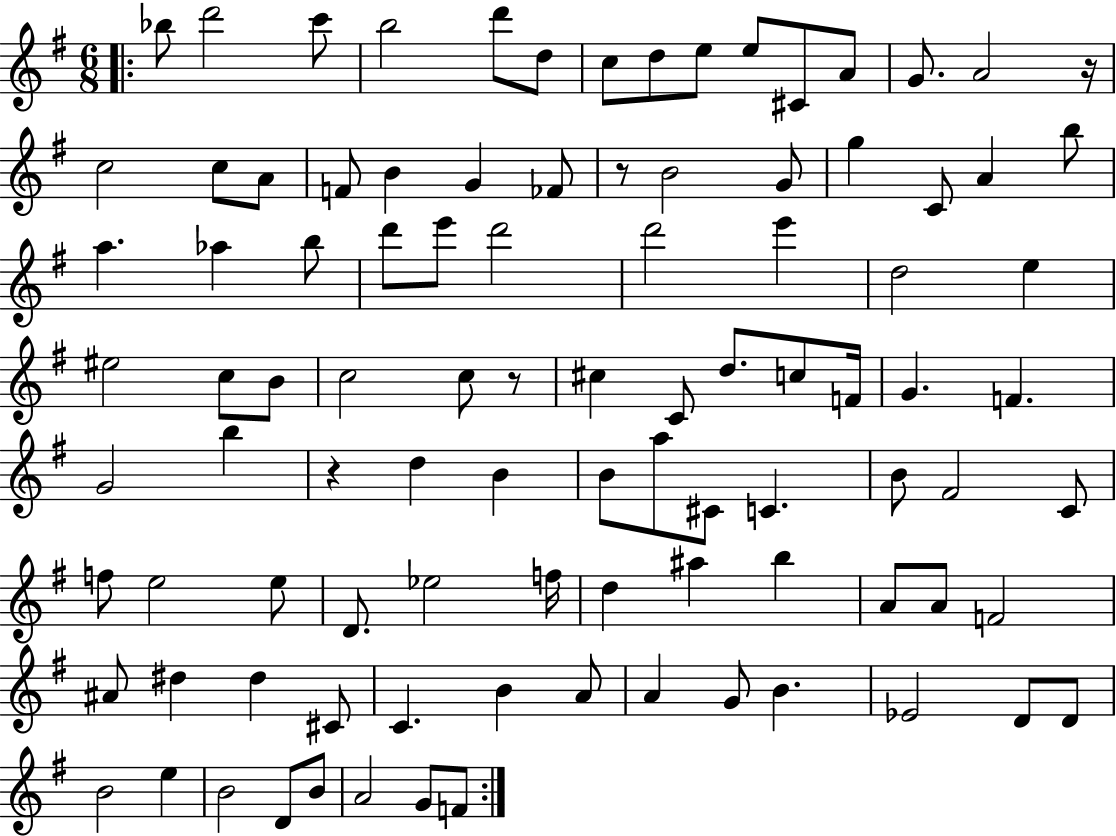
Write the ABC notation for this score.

X:1
T:
M:6/8
L:1/8
K:G
|: _b d'4 c' | b4 d' d | c d e e ^C A | G3/2 A4 z/2 |
c4 c A | =F B2 G2 _F | z B4 G | g2 C A2 b |
a3 _a2 b | d' e' d'4 | d'4 e'2 | d4 e2 |
^e4 c B | c4 c z | ^c2 =C d3/2 =c =F/2 | G3 =F3 |
G4 b2 | z2 d2 B2 | B a ^C =C3 | B F4 C |
=f e4 e | D3/2 _e4 =f/2 | d2 ^a2 b2 | A A =F4 |
^A ^d2 ^d2 ^C | C3 B2 A | A2 G B3 | _E4 D D |
B4 e2 | B4 D B | A4 G =F :|